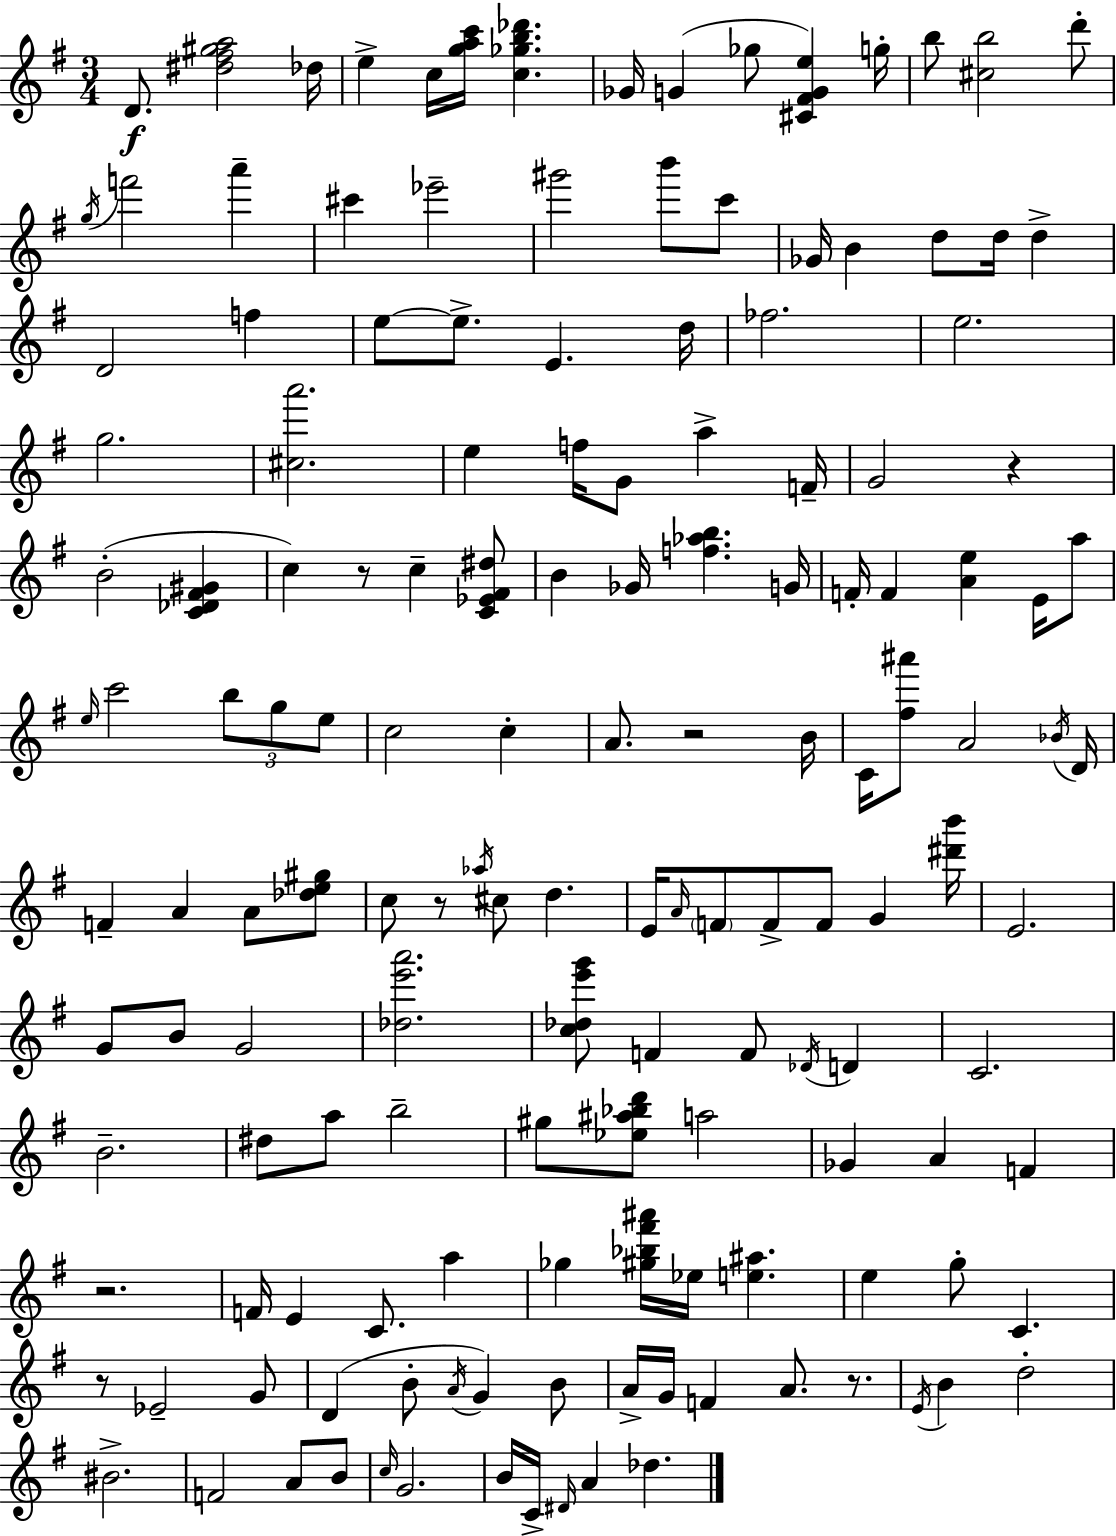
D4/e. [D#5,F#5,G#5,A5]/h Db5/s E5/q C5/s [G5,A5,C6]/s [C5,Gb5,B5,Db6]/q. Gb4/s G4/q Gb5/e [C#4,F#4,G4,E5]/q G5/s B5/e [C#5,B5]/h D6/e {G5/s} F6/h A6/q C#6/q Eb6/h G#6/h B6/e C6/e Gb4/s B4/q D5/e D5/s D5/q D4/h F5/q E5/e E5/e. E4/q. D5/s Fb5/h. E5/h. G5/h. [C#5,A6]/h. E5/q F5/s G4/e A5/q F4/s G4/h R/q B4/h [C4,Db4,F#4,G#4]/q C5/q R/e C5/q [C4,Eb4,F#4,D#5]/e B4/q Gb4/s [F5,Ab5,B5]/q. G4/s F4/s F4/q [A4,E5]/q E4/s A5/e {E5/s} C6/h 3(B5/e G5/e E5/e) C5/h C5/q A4/e. R/h B4/s C4/s [F#5,A#6]/e A4/h {Bb4/s} D4/s F4/q A4/q A4/e [Db5,E5,G#5]/e C5/e R/e {Ab5/s} C#5/e D5/q. E4/s {A4/s} F4/e F4/e F4/e G4/q [D#6,B6]/s E4/h. G4/e B4/e G4/h [Db5,E6,A6]/h. [C5,Db5,E6,G6]/e F4/q F4/e {Db4/s} D4/q C4/h. B4/h. D#5/e A5/e B5/h G#5/e [Eb5,A#5,Bb5,D6]/e A5/h Gb4/q A4/q F4/q R/h. F4/s E4/q C4/e. A5/q Gb5/q [G#5,Bb5,F#6,A#6]/s Eb5/s [E5,A#5]/q. E5/q G5/e C4/q. R/e Eb4/h G4/e D4/q B4/e {A4/s} G4/q B4/e A4/s G4/s F4/q A4/e. R/e. {E4/s} B4/q D5/h B#4/h. F4/h A4/e B4/e {C5/s} G4/h. B4/s C4/s {D#4/s} A4/q Db5/q.